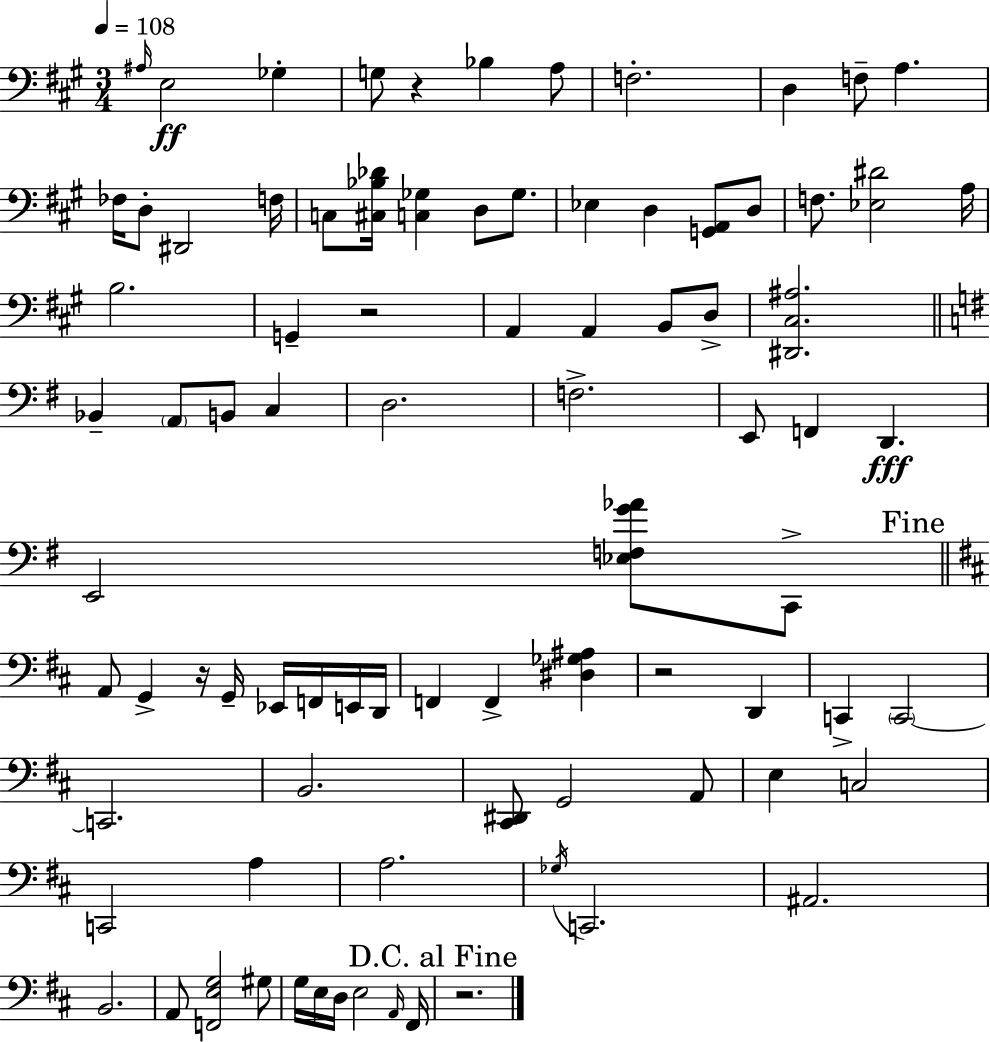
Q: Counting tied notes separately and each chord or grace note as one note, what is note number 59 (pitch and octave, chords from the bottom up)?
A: C2